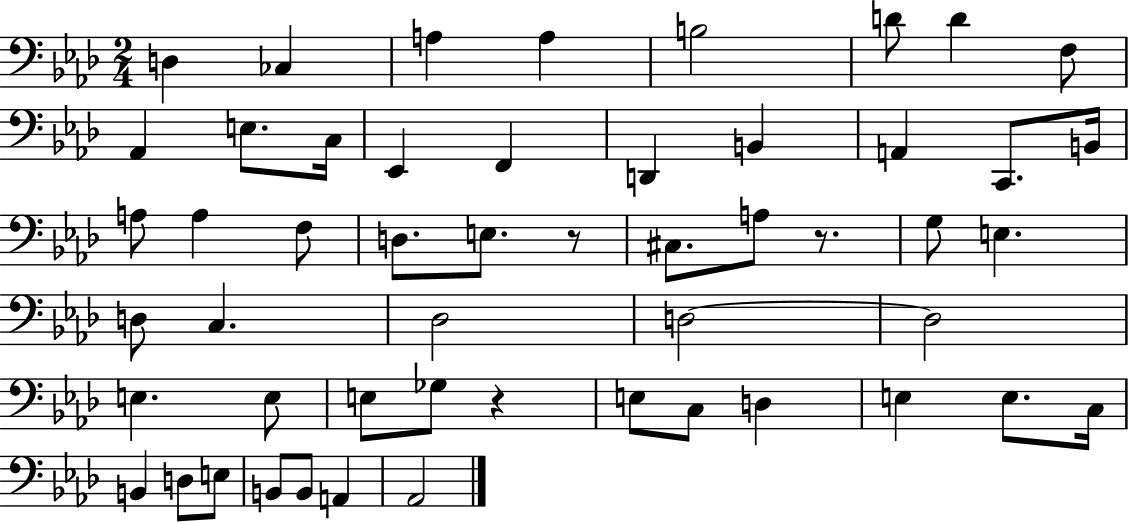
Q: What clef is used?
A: bass